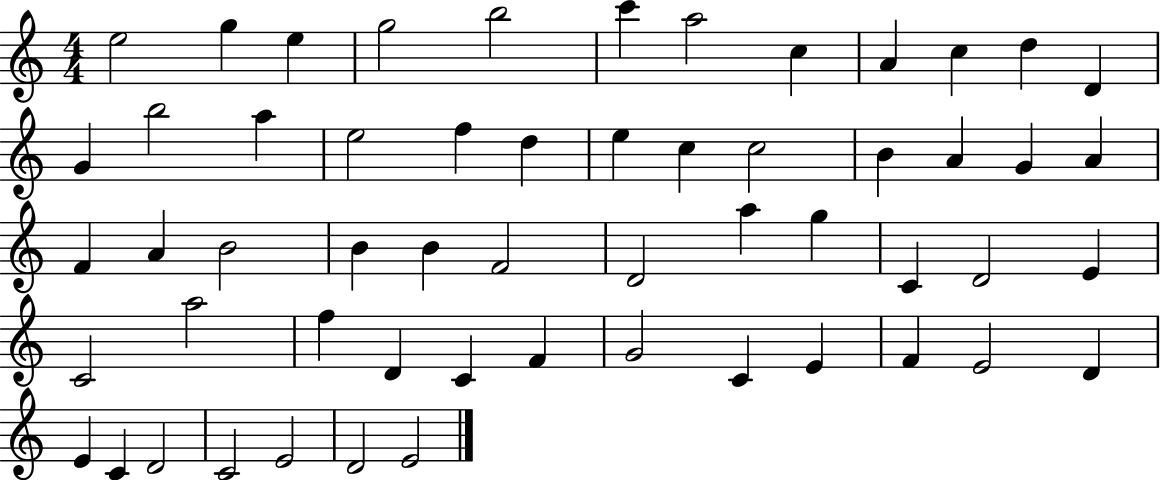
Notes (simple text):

E5/h G5/q E5/q G5/h B5/h C6/q A5/h C5/q A4/q C5/q D5/q D4/q G4/q B5/h A5/q E5/h F5/q D5/q E5/q C5/q C5/h B4/q A4/q G4/q A4/q F4/q A4/q B4/h B4/q B4/q F4/h D4/h A5/q G5/q C4/q D4/h E4/q C4/h A5/h F5/q D4/q C4/q F4/q G4/h C4/q E4/q F4/q E4/h D4/q E4/q C4/q D4/h C4/h E4/h D4/h E4/h